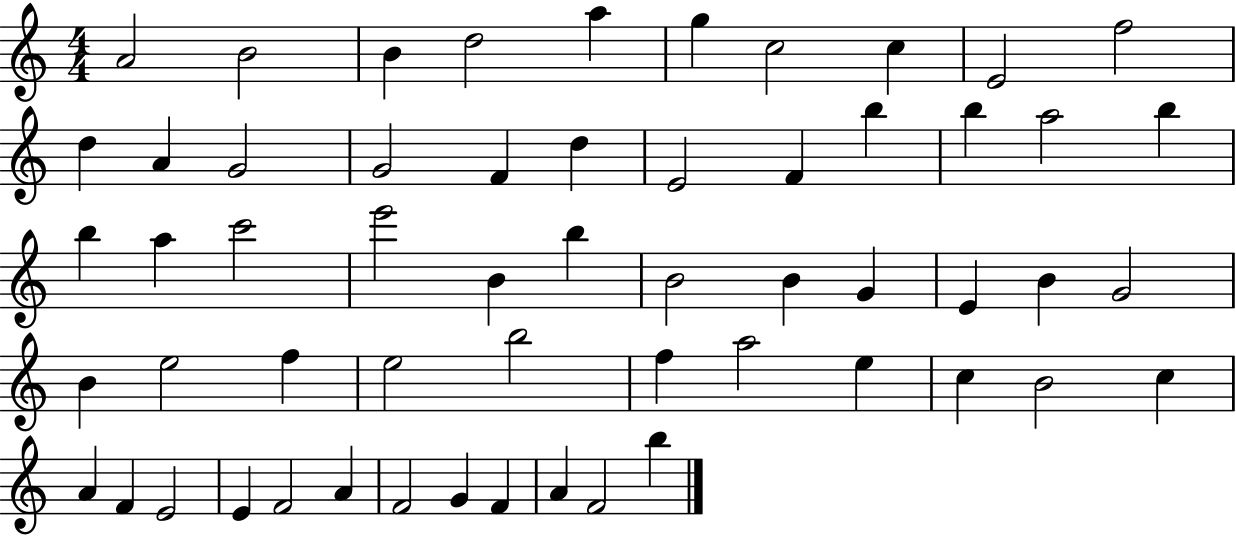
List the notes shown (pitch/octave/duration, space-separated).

A4/h B4/h B4/q D5/h A5/q G5/q C5/h C5/q E4/h F5/h D5/q A4/q G4/h G4/h F4/q D5/q E4/h F4/q B5/q B5/q A5/h B5/q B5/q A5/q C6/h E6/h B4/q B5/q B4/h B4/q G4/q E4/q B4/q G4/h B4/q E5/h F5/q E5/h B5/h F5/q A5/h E5/q C5/q B4/h C5/q A4/q F4/q E4/h E4/q F4/h A4/q F4/h G4/q F4/q A4/q F4/h B5/q